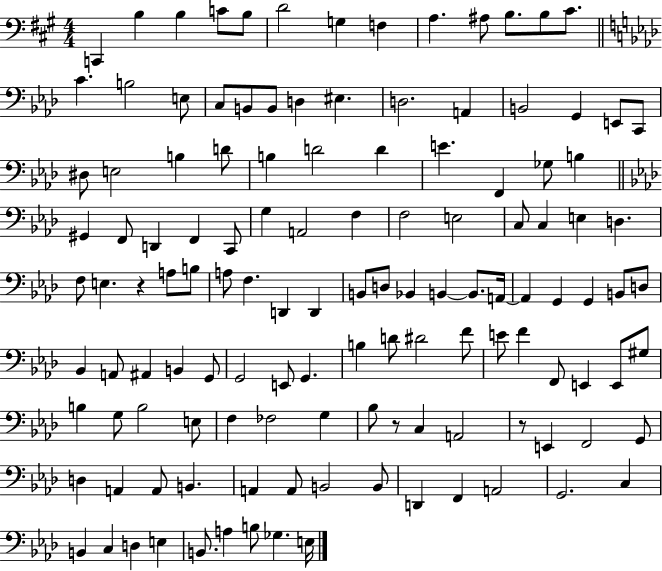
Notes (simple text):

C2/q B3/q B3/q C4/e B3/e D4/h G3/q F3/q A3/q. A#3/e B3/e. B3/e C#4/e. C4/q. B3/h E3/e C3/e B2/e B2/e D3/q E#3/q. D3/h. A2/q B2/h G2/q E2/e C2/e D#3/e E3/h B3/q D4/e B3/q D4/h D4/q E4/q. F2/q Gb3/e B3/q G#2/q F2/e D2/q F2/q C2/e G3/q A2/h F3/q F3/h E3/h C3/e C3/q E3/q D3/q. F3/e E3/q. R/q A3/e B3/e A3/e F3/q. D2/q D2/q B2/e D3/e Bb2/q B2/q B2/e. A2/s A2/q G2/q G2/q B2/e D3/e Bb2/q A2/e A#2/q B2/q G2/e G2/h E2/e G2/q. B3/q D4/e D#4/h F4/e E4/e F4/q F2/e E2/q E2/e G#3/e B3/q G3/e B3/h E3/e F3/q Fb3/h G3/q Bb3/e R/e C3/q A2/h R/e E2/q F2/h G2/e D3/q A2/q A2/e B2/q. A2/q A2/e B2/h B2/e D2/q F2/q A2/h G2/h. C3/q B2/q C3/q D3/q E3/q B2/e. A3/q B3/e Gb3/q. E3/s